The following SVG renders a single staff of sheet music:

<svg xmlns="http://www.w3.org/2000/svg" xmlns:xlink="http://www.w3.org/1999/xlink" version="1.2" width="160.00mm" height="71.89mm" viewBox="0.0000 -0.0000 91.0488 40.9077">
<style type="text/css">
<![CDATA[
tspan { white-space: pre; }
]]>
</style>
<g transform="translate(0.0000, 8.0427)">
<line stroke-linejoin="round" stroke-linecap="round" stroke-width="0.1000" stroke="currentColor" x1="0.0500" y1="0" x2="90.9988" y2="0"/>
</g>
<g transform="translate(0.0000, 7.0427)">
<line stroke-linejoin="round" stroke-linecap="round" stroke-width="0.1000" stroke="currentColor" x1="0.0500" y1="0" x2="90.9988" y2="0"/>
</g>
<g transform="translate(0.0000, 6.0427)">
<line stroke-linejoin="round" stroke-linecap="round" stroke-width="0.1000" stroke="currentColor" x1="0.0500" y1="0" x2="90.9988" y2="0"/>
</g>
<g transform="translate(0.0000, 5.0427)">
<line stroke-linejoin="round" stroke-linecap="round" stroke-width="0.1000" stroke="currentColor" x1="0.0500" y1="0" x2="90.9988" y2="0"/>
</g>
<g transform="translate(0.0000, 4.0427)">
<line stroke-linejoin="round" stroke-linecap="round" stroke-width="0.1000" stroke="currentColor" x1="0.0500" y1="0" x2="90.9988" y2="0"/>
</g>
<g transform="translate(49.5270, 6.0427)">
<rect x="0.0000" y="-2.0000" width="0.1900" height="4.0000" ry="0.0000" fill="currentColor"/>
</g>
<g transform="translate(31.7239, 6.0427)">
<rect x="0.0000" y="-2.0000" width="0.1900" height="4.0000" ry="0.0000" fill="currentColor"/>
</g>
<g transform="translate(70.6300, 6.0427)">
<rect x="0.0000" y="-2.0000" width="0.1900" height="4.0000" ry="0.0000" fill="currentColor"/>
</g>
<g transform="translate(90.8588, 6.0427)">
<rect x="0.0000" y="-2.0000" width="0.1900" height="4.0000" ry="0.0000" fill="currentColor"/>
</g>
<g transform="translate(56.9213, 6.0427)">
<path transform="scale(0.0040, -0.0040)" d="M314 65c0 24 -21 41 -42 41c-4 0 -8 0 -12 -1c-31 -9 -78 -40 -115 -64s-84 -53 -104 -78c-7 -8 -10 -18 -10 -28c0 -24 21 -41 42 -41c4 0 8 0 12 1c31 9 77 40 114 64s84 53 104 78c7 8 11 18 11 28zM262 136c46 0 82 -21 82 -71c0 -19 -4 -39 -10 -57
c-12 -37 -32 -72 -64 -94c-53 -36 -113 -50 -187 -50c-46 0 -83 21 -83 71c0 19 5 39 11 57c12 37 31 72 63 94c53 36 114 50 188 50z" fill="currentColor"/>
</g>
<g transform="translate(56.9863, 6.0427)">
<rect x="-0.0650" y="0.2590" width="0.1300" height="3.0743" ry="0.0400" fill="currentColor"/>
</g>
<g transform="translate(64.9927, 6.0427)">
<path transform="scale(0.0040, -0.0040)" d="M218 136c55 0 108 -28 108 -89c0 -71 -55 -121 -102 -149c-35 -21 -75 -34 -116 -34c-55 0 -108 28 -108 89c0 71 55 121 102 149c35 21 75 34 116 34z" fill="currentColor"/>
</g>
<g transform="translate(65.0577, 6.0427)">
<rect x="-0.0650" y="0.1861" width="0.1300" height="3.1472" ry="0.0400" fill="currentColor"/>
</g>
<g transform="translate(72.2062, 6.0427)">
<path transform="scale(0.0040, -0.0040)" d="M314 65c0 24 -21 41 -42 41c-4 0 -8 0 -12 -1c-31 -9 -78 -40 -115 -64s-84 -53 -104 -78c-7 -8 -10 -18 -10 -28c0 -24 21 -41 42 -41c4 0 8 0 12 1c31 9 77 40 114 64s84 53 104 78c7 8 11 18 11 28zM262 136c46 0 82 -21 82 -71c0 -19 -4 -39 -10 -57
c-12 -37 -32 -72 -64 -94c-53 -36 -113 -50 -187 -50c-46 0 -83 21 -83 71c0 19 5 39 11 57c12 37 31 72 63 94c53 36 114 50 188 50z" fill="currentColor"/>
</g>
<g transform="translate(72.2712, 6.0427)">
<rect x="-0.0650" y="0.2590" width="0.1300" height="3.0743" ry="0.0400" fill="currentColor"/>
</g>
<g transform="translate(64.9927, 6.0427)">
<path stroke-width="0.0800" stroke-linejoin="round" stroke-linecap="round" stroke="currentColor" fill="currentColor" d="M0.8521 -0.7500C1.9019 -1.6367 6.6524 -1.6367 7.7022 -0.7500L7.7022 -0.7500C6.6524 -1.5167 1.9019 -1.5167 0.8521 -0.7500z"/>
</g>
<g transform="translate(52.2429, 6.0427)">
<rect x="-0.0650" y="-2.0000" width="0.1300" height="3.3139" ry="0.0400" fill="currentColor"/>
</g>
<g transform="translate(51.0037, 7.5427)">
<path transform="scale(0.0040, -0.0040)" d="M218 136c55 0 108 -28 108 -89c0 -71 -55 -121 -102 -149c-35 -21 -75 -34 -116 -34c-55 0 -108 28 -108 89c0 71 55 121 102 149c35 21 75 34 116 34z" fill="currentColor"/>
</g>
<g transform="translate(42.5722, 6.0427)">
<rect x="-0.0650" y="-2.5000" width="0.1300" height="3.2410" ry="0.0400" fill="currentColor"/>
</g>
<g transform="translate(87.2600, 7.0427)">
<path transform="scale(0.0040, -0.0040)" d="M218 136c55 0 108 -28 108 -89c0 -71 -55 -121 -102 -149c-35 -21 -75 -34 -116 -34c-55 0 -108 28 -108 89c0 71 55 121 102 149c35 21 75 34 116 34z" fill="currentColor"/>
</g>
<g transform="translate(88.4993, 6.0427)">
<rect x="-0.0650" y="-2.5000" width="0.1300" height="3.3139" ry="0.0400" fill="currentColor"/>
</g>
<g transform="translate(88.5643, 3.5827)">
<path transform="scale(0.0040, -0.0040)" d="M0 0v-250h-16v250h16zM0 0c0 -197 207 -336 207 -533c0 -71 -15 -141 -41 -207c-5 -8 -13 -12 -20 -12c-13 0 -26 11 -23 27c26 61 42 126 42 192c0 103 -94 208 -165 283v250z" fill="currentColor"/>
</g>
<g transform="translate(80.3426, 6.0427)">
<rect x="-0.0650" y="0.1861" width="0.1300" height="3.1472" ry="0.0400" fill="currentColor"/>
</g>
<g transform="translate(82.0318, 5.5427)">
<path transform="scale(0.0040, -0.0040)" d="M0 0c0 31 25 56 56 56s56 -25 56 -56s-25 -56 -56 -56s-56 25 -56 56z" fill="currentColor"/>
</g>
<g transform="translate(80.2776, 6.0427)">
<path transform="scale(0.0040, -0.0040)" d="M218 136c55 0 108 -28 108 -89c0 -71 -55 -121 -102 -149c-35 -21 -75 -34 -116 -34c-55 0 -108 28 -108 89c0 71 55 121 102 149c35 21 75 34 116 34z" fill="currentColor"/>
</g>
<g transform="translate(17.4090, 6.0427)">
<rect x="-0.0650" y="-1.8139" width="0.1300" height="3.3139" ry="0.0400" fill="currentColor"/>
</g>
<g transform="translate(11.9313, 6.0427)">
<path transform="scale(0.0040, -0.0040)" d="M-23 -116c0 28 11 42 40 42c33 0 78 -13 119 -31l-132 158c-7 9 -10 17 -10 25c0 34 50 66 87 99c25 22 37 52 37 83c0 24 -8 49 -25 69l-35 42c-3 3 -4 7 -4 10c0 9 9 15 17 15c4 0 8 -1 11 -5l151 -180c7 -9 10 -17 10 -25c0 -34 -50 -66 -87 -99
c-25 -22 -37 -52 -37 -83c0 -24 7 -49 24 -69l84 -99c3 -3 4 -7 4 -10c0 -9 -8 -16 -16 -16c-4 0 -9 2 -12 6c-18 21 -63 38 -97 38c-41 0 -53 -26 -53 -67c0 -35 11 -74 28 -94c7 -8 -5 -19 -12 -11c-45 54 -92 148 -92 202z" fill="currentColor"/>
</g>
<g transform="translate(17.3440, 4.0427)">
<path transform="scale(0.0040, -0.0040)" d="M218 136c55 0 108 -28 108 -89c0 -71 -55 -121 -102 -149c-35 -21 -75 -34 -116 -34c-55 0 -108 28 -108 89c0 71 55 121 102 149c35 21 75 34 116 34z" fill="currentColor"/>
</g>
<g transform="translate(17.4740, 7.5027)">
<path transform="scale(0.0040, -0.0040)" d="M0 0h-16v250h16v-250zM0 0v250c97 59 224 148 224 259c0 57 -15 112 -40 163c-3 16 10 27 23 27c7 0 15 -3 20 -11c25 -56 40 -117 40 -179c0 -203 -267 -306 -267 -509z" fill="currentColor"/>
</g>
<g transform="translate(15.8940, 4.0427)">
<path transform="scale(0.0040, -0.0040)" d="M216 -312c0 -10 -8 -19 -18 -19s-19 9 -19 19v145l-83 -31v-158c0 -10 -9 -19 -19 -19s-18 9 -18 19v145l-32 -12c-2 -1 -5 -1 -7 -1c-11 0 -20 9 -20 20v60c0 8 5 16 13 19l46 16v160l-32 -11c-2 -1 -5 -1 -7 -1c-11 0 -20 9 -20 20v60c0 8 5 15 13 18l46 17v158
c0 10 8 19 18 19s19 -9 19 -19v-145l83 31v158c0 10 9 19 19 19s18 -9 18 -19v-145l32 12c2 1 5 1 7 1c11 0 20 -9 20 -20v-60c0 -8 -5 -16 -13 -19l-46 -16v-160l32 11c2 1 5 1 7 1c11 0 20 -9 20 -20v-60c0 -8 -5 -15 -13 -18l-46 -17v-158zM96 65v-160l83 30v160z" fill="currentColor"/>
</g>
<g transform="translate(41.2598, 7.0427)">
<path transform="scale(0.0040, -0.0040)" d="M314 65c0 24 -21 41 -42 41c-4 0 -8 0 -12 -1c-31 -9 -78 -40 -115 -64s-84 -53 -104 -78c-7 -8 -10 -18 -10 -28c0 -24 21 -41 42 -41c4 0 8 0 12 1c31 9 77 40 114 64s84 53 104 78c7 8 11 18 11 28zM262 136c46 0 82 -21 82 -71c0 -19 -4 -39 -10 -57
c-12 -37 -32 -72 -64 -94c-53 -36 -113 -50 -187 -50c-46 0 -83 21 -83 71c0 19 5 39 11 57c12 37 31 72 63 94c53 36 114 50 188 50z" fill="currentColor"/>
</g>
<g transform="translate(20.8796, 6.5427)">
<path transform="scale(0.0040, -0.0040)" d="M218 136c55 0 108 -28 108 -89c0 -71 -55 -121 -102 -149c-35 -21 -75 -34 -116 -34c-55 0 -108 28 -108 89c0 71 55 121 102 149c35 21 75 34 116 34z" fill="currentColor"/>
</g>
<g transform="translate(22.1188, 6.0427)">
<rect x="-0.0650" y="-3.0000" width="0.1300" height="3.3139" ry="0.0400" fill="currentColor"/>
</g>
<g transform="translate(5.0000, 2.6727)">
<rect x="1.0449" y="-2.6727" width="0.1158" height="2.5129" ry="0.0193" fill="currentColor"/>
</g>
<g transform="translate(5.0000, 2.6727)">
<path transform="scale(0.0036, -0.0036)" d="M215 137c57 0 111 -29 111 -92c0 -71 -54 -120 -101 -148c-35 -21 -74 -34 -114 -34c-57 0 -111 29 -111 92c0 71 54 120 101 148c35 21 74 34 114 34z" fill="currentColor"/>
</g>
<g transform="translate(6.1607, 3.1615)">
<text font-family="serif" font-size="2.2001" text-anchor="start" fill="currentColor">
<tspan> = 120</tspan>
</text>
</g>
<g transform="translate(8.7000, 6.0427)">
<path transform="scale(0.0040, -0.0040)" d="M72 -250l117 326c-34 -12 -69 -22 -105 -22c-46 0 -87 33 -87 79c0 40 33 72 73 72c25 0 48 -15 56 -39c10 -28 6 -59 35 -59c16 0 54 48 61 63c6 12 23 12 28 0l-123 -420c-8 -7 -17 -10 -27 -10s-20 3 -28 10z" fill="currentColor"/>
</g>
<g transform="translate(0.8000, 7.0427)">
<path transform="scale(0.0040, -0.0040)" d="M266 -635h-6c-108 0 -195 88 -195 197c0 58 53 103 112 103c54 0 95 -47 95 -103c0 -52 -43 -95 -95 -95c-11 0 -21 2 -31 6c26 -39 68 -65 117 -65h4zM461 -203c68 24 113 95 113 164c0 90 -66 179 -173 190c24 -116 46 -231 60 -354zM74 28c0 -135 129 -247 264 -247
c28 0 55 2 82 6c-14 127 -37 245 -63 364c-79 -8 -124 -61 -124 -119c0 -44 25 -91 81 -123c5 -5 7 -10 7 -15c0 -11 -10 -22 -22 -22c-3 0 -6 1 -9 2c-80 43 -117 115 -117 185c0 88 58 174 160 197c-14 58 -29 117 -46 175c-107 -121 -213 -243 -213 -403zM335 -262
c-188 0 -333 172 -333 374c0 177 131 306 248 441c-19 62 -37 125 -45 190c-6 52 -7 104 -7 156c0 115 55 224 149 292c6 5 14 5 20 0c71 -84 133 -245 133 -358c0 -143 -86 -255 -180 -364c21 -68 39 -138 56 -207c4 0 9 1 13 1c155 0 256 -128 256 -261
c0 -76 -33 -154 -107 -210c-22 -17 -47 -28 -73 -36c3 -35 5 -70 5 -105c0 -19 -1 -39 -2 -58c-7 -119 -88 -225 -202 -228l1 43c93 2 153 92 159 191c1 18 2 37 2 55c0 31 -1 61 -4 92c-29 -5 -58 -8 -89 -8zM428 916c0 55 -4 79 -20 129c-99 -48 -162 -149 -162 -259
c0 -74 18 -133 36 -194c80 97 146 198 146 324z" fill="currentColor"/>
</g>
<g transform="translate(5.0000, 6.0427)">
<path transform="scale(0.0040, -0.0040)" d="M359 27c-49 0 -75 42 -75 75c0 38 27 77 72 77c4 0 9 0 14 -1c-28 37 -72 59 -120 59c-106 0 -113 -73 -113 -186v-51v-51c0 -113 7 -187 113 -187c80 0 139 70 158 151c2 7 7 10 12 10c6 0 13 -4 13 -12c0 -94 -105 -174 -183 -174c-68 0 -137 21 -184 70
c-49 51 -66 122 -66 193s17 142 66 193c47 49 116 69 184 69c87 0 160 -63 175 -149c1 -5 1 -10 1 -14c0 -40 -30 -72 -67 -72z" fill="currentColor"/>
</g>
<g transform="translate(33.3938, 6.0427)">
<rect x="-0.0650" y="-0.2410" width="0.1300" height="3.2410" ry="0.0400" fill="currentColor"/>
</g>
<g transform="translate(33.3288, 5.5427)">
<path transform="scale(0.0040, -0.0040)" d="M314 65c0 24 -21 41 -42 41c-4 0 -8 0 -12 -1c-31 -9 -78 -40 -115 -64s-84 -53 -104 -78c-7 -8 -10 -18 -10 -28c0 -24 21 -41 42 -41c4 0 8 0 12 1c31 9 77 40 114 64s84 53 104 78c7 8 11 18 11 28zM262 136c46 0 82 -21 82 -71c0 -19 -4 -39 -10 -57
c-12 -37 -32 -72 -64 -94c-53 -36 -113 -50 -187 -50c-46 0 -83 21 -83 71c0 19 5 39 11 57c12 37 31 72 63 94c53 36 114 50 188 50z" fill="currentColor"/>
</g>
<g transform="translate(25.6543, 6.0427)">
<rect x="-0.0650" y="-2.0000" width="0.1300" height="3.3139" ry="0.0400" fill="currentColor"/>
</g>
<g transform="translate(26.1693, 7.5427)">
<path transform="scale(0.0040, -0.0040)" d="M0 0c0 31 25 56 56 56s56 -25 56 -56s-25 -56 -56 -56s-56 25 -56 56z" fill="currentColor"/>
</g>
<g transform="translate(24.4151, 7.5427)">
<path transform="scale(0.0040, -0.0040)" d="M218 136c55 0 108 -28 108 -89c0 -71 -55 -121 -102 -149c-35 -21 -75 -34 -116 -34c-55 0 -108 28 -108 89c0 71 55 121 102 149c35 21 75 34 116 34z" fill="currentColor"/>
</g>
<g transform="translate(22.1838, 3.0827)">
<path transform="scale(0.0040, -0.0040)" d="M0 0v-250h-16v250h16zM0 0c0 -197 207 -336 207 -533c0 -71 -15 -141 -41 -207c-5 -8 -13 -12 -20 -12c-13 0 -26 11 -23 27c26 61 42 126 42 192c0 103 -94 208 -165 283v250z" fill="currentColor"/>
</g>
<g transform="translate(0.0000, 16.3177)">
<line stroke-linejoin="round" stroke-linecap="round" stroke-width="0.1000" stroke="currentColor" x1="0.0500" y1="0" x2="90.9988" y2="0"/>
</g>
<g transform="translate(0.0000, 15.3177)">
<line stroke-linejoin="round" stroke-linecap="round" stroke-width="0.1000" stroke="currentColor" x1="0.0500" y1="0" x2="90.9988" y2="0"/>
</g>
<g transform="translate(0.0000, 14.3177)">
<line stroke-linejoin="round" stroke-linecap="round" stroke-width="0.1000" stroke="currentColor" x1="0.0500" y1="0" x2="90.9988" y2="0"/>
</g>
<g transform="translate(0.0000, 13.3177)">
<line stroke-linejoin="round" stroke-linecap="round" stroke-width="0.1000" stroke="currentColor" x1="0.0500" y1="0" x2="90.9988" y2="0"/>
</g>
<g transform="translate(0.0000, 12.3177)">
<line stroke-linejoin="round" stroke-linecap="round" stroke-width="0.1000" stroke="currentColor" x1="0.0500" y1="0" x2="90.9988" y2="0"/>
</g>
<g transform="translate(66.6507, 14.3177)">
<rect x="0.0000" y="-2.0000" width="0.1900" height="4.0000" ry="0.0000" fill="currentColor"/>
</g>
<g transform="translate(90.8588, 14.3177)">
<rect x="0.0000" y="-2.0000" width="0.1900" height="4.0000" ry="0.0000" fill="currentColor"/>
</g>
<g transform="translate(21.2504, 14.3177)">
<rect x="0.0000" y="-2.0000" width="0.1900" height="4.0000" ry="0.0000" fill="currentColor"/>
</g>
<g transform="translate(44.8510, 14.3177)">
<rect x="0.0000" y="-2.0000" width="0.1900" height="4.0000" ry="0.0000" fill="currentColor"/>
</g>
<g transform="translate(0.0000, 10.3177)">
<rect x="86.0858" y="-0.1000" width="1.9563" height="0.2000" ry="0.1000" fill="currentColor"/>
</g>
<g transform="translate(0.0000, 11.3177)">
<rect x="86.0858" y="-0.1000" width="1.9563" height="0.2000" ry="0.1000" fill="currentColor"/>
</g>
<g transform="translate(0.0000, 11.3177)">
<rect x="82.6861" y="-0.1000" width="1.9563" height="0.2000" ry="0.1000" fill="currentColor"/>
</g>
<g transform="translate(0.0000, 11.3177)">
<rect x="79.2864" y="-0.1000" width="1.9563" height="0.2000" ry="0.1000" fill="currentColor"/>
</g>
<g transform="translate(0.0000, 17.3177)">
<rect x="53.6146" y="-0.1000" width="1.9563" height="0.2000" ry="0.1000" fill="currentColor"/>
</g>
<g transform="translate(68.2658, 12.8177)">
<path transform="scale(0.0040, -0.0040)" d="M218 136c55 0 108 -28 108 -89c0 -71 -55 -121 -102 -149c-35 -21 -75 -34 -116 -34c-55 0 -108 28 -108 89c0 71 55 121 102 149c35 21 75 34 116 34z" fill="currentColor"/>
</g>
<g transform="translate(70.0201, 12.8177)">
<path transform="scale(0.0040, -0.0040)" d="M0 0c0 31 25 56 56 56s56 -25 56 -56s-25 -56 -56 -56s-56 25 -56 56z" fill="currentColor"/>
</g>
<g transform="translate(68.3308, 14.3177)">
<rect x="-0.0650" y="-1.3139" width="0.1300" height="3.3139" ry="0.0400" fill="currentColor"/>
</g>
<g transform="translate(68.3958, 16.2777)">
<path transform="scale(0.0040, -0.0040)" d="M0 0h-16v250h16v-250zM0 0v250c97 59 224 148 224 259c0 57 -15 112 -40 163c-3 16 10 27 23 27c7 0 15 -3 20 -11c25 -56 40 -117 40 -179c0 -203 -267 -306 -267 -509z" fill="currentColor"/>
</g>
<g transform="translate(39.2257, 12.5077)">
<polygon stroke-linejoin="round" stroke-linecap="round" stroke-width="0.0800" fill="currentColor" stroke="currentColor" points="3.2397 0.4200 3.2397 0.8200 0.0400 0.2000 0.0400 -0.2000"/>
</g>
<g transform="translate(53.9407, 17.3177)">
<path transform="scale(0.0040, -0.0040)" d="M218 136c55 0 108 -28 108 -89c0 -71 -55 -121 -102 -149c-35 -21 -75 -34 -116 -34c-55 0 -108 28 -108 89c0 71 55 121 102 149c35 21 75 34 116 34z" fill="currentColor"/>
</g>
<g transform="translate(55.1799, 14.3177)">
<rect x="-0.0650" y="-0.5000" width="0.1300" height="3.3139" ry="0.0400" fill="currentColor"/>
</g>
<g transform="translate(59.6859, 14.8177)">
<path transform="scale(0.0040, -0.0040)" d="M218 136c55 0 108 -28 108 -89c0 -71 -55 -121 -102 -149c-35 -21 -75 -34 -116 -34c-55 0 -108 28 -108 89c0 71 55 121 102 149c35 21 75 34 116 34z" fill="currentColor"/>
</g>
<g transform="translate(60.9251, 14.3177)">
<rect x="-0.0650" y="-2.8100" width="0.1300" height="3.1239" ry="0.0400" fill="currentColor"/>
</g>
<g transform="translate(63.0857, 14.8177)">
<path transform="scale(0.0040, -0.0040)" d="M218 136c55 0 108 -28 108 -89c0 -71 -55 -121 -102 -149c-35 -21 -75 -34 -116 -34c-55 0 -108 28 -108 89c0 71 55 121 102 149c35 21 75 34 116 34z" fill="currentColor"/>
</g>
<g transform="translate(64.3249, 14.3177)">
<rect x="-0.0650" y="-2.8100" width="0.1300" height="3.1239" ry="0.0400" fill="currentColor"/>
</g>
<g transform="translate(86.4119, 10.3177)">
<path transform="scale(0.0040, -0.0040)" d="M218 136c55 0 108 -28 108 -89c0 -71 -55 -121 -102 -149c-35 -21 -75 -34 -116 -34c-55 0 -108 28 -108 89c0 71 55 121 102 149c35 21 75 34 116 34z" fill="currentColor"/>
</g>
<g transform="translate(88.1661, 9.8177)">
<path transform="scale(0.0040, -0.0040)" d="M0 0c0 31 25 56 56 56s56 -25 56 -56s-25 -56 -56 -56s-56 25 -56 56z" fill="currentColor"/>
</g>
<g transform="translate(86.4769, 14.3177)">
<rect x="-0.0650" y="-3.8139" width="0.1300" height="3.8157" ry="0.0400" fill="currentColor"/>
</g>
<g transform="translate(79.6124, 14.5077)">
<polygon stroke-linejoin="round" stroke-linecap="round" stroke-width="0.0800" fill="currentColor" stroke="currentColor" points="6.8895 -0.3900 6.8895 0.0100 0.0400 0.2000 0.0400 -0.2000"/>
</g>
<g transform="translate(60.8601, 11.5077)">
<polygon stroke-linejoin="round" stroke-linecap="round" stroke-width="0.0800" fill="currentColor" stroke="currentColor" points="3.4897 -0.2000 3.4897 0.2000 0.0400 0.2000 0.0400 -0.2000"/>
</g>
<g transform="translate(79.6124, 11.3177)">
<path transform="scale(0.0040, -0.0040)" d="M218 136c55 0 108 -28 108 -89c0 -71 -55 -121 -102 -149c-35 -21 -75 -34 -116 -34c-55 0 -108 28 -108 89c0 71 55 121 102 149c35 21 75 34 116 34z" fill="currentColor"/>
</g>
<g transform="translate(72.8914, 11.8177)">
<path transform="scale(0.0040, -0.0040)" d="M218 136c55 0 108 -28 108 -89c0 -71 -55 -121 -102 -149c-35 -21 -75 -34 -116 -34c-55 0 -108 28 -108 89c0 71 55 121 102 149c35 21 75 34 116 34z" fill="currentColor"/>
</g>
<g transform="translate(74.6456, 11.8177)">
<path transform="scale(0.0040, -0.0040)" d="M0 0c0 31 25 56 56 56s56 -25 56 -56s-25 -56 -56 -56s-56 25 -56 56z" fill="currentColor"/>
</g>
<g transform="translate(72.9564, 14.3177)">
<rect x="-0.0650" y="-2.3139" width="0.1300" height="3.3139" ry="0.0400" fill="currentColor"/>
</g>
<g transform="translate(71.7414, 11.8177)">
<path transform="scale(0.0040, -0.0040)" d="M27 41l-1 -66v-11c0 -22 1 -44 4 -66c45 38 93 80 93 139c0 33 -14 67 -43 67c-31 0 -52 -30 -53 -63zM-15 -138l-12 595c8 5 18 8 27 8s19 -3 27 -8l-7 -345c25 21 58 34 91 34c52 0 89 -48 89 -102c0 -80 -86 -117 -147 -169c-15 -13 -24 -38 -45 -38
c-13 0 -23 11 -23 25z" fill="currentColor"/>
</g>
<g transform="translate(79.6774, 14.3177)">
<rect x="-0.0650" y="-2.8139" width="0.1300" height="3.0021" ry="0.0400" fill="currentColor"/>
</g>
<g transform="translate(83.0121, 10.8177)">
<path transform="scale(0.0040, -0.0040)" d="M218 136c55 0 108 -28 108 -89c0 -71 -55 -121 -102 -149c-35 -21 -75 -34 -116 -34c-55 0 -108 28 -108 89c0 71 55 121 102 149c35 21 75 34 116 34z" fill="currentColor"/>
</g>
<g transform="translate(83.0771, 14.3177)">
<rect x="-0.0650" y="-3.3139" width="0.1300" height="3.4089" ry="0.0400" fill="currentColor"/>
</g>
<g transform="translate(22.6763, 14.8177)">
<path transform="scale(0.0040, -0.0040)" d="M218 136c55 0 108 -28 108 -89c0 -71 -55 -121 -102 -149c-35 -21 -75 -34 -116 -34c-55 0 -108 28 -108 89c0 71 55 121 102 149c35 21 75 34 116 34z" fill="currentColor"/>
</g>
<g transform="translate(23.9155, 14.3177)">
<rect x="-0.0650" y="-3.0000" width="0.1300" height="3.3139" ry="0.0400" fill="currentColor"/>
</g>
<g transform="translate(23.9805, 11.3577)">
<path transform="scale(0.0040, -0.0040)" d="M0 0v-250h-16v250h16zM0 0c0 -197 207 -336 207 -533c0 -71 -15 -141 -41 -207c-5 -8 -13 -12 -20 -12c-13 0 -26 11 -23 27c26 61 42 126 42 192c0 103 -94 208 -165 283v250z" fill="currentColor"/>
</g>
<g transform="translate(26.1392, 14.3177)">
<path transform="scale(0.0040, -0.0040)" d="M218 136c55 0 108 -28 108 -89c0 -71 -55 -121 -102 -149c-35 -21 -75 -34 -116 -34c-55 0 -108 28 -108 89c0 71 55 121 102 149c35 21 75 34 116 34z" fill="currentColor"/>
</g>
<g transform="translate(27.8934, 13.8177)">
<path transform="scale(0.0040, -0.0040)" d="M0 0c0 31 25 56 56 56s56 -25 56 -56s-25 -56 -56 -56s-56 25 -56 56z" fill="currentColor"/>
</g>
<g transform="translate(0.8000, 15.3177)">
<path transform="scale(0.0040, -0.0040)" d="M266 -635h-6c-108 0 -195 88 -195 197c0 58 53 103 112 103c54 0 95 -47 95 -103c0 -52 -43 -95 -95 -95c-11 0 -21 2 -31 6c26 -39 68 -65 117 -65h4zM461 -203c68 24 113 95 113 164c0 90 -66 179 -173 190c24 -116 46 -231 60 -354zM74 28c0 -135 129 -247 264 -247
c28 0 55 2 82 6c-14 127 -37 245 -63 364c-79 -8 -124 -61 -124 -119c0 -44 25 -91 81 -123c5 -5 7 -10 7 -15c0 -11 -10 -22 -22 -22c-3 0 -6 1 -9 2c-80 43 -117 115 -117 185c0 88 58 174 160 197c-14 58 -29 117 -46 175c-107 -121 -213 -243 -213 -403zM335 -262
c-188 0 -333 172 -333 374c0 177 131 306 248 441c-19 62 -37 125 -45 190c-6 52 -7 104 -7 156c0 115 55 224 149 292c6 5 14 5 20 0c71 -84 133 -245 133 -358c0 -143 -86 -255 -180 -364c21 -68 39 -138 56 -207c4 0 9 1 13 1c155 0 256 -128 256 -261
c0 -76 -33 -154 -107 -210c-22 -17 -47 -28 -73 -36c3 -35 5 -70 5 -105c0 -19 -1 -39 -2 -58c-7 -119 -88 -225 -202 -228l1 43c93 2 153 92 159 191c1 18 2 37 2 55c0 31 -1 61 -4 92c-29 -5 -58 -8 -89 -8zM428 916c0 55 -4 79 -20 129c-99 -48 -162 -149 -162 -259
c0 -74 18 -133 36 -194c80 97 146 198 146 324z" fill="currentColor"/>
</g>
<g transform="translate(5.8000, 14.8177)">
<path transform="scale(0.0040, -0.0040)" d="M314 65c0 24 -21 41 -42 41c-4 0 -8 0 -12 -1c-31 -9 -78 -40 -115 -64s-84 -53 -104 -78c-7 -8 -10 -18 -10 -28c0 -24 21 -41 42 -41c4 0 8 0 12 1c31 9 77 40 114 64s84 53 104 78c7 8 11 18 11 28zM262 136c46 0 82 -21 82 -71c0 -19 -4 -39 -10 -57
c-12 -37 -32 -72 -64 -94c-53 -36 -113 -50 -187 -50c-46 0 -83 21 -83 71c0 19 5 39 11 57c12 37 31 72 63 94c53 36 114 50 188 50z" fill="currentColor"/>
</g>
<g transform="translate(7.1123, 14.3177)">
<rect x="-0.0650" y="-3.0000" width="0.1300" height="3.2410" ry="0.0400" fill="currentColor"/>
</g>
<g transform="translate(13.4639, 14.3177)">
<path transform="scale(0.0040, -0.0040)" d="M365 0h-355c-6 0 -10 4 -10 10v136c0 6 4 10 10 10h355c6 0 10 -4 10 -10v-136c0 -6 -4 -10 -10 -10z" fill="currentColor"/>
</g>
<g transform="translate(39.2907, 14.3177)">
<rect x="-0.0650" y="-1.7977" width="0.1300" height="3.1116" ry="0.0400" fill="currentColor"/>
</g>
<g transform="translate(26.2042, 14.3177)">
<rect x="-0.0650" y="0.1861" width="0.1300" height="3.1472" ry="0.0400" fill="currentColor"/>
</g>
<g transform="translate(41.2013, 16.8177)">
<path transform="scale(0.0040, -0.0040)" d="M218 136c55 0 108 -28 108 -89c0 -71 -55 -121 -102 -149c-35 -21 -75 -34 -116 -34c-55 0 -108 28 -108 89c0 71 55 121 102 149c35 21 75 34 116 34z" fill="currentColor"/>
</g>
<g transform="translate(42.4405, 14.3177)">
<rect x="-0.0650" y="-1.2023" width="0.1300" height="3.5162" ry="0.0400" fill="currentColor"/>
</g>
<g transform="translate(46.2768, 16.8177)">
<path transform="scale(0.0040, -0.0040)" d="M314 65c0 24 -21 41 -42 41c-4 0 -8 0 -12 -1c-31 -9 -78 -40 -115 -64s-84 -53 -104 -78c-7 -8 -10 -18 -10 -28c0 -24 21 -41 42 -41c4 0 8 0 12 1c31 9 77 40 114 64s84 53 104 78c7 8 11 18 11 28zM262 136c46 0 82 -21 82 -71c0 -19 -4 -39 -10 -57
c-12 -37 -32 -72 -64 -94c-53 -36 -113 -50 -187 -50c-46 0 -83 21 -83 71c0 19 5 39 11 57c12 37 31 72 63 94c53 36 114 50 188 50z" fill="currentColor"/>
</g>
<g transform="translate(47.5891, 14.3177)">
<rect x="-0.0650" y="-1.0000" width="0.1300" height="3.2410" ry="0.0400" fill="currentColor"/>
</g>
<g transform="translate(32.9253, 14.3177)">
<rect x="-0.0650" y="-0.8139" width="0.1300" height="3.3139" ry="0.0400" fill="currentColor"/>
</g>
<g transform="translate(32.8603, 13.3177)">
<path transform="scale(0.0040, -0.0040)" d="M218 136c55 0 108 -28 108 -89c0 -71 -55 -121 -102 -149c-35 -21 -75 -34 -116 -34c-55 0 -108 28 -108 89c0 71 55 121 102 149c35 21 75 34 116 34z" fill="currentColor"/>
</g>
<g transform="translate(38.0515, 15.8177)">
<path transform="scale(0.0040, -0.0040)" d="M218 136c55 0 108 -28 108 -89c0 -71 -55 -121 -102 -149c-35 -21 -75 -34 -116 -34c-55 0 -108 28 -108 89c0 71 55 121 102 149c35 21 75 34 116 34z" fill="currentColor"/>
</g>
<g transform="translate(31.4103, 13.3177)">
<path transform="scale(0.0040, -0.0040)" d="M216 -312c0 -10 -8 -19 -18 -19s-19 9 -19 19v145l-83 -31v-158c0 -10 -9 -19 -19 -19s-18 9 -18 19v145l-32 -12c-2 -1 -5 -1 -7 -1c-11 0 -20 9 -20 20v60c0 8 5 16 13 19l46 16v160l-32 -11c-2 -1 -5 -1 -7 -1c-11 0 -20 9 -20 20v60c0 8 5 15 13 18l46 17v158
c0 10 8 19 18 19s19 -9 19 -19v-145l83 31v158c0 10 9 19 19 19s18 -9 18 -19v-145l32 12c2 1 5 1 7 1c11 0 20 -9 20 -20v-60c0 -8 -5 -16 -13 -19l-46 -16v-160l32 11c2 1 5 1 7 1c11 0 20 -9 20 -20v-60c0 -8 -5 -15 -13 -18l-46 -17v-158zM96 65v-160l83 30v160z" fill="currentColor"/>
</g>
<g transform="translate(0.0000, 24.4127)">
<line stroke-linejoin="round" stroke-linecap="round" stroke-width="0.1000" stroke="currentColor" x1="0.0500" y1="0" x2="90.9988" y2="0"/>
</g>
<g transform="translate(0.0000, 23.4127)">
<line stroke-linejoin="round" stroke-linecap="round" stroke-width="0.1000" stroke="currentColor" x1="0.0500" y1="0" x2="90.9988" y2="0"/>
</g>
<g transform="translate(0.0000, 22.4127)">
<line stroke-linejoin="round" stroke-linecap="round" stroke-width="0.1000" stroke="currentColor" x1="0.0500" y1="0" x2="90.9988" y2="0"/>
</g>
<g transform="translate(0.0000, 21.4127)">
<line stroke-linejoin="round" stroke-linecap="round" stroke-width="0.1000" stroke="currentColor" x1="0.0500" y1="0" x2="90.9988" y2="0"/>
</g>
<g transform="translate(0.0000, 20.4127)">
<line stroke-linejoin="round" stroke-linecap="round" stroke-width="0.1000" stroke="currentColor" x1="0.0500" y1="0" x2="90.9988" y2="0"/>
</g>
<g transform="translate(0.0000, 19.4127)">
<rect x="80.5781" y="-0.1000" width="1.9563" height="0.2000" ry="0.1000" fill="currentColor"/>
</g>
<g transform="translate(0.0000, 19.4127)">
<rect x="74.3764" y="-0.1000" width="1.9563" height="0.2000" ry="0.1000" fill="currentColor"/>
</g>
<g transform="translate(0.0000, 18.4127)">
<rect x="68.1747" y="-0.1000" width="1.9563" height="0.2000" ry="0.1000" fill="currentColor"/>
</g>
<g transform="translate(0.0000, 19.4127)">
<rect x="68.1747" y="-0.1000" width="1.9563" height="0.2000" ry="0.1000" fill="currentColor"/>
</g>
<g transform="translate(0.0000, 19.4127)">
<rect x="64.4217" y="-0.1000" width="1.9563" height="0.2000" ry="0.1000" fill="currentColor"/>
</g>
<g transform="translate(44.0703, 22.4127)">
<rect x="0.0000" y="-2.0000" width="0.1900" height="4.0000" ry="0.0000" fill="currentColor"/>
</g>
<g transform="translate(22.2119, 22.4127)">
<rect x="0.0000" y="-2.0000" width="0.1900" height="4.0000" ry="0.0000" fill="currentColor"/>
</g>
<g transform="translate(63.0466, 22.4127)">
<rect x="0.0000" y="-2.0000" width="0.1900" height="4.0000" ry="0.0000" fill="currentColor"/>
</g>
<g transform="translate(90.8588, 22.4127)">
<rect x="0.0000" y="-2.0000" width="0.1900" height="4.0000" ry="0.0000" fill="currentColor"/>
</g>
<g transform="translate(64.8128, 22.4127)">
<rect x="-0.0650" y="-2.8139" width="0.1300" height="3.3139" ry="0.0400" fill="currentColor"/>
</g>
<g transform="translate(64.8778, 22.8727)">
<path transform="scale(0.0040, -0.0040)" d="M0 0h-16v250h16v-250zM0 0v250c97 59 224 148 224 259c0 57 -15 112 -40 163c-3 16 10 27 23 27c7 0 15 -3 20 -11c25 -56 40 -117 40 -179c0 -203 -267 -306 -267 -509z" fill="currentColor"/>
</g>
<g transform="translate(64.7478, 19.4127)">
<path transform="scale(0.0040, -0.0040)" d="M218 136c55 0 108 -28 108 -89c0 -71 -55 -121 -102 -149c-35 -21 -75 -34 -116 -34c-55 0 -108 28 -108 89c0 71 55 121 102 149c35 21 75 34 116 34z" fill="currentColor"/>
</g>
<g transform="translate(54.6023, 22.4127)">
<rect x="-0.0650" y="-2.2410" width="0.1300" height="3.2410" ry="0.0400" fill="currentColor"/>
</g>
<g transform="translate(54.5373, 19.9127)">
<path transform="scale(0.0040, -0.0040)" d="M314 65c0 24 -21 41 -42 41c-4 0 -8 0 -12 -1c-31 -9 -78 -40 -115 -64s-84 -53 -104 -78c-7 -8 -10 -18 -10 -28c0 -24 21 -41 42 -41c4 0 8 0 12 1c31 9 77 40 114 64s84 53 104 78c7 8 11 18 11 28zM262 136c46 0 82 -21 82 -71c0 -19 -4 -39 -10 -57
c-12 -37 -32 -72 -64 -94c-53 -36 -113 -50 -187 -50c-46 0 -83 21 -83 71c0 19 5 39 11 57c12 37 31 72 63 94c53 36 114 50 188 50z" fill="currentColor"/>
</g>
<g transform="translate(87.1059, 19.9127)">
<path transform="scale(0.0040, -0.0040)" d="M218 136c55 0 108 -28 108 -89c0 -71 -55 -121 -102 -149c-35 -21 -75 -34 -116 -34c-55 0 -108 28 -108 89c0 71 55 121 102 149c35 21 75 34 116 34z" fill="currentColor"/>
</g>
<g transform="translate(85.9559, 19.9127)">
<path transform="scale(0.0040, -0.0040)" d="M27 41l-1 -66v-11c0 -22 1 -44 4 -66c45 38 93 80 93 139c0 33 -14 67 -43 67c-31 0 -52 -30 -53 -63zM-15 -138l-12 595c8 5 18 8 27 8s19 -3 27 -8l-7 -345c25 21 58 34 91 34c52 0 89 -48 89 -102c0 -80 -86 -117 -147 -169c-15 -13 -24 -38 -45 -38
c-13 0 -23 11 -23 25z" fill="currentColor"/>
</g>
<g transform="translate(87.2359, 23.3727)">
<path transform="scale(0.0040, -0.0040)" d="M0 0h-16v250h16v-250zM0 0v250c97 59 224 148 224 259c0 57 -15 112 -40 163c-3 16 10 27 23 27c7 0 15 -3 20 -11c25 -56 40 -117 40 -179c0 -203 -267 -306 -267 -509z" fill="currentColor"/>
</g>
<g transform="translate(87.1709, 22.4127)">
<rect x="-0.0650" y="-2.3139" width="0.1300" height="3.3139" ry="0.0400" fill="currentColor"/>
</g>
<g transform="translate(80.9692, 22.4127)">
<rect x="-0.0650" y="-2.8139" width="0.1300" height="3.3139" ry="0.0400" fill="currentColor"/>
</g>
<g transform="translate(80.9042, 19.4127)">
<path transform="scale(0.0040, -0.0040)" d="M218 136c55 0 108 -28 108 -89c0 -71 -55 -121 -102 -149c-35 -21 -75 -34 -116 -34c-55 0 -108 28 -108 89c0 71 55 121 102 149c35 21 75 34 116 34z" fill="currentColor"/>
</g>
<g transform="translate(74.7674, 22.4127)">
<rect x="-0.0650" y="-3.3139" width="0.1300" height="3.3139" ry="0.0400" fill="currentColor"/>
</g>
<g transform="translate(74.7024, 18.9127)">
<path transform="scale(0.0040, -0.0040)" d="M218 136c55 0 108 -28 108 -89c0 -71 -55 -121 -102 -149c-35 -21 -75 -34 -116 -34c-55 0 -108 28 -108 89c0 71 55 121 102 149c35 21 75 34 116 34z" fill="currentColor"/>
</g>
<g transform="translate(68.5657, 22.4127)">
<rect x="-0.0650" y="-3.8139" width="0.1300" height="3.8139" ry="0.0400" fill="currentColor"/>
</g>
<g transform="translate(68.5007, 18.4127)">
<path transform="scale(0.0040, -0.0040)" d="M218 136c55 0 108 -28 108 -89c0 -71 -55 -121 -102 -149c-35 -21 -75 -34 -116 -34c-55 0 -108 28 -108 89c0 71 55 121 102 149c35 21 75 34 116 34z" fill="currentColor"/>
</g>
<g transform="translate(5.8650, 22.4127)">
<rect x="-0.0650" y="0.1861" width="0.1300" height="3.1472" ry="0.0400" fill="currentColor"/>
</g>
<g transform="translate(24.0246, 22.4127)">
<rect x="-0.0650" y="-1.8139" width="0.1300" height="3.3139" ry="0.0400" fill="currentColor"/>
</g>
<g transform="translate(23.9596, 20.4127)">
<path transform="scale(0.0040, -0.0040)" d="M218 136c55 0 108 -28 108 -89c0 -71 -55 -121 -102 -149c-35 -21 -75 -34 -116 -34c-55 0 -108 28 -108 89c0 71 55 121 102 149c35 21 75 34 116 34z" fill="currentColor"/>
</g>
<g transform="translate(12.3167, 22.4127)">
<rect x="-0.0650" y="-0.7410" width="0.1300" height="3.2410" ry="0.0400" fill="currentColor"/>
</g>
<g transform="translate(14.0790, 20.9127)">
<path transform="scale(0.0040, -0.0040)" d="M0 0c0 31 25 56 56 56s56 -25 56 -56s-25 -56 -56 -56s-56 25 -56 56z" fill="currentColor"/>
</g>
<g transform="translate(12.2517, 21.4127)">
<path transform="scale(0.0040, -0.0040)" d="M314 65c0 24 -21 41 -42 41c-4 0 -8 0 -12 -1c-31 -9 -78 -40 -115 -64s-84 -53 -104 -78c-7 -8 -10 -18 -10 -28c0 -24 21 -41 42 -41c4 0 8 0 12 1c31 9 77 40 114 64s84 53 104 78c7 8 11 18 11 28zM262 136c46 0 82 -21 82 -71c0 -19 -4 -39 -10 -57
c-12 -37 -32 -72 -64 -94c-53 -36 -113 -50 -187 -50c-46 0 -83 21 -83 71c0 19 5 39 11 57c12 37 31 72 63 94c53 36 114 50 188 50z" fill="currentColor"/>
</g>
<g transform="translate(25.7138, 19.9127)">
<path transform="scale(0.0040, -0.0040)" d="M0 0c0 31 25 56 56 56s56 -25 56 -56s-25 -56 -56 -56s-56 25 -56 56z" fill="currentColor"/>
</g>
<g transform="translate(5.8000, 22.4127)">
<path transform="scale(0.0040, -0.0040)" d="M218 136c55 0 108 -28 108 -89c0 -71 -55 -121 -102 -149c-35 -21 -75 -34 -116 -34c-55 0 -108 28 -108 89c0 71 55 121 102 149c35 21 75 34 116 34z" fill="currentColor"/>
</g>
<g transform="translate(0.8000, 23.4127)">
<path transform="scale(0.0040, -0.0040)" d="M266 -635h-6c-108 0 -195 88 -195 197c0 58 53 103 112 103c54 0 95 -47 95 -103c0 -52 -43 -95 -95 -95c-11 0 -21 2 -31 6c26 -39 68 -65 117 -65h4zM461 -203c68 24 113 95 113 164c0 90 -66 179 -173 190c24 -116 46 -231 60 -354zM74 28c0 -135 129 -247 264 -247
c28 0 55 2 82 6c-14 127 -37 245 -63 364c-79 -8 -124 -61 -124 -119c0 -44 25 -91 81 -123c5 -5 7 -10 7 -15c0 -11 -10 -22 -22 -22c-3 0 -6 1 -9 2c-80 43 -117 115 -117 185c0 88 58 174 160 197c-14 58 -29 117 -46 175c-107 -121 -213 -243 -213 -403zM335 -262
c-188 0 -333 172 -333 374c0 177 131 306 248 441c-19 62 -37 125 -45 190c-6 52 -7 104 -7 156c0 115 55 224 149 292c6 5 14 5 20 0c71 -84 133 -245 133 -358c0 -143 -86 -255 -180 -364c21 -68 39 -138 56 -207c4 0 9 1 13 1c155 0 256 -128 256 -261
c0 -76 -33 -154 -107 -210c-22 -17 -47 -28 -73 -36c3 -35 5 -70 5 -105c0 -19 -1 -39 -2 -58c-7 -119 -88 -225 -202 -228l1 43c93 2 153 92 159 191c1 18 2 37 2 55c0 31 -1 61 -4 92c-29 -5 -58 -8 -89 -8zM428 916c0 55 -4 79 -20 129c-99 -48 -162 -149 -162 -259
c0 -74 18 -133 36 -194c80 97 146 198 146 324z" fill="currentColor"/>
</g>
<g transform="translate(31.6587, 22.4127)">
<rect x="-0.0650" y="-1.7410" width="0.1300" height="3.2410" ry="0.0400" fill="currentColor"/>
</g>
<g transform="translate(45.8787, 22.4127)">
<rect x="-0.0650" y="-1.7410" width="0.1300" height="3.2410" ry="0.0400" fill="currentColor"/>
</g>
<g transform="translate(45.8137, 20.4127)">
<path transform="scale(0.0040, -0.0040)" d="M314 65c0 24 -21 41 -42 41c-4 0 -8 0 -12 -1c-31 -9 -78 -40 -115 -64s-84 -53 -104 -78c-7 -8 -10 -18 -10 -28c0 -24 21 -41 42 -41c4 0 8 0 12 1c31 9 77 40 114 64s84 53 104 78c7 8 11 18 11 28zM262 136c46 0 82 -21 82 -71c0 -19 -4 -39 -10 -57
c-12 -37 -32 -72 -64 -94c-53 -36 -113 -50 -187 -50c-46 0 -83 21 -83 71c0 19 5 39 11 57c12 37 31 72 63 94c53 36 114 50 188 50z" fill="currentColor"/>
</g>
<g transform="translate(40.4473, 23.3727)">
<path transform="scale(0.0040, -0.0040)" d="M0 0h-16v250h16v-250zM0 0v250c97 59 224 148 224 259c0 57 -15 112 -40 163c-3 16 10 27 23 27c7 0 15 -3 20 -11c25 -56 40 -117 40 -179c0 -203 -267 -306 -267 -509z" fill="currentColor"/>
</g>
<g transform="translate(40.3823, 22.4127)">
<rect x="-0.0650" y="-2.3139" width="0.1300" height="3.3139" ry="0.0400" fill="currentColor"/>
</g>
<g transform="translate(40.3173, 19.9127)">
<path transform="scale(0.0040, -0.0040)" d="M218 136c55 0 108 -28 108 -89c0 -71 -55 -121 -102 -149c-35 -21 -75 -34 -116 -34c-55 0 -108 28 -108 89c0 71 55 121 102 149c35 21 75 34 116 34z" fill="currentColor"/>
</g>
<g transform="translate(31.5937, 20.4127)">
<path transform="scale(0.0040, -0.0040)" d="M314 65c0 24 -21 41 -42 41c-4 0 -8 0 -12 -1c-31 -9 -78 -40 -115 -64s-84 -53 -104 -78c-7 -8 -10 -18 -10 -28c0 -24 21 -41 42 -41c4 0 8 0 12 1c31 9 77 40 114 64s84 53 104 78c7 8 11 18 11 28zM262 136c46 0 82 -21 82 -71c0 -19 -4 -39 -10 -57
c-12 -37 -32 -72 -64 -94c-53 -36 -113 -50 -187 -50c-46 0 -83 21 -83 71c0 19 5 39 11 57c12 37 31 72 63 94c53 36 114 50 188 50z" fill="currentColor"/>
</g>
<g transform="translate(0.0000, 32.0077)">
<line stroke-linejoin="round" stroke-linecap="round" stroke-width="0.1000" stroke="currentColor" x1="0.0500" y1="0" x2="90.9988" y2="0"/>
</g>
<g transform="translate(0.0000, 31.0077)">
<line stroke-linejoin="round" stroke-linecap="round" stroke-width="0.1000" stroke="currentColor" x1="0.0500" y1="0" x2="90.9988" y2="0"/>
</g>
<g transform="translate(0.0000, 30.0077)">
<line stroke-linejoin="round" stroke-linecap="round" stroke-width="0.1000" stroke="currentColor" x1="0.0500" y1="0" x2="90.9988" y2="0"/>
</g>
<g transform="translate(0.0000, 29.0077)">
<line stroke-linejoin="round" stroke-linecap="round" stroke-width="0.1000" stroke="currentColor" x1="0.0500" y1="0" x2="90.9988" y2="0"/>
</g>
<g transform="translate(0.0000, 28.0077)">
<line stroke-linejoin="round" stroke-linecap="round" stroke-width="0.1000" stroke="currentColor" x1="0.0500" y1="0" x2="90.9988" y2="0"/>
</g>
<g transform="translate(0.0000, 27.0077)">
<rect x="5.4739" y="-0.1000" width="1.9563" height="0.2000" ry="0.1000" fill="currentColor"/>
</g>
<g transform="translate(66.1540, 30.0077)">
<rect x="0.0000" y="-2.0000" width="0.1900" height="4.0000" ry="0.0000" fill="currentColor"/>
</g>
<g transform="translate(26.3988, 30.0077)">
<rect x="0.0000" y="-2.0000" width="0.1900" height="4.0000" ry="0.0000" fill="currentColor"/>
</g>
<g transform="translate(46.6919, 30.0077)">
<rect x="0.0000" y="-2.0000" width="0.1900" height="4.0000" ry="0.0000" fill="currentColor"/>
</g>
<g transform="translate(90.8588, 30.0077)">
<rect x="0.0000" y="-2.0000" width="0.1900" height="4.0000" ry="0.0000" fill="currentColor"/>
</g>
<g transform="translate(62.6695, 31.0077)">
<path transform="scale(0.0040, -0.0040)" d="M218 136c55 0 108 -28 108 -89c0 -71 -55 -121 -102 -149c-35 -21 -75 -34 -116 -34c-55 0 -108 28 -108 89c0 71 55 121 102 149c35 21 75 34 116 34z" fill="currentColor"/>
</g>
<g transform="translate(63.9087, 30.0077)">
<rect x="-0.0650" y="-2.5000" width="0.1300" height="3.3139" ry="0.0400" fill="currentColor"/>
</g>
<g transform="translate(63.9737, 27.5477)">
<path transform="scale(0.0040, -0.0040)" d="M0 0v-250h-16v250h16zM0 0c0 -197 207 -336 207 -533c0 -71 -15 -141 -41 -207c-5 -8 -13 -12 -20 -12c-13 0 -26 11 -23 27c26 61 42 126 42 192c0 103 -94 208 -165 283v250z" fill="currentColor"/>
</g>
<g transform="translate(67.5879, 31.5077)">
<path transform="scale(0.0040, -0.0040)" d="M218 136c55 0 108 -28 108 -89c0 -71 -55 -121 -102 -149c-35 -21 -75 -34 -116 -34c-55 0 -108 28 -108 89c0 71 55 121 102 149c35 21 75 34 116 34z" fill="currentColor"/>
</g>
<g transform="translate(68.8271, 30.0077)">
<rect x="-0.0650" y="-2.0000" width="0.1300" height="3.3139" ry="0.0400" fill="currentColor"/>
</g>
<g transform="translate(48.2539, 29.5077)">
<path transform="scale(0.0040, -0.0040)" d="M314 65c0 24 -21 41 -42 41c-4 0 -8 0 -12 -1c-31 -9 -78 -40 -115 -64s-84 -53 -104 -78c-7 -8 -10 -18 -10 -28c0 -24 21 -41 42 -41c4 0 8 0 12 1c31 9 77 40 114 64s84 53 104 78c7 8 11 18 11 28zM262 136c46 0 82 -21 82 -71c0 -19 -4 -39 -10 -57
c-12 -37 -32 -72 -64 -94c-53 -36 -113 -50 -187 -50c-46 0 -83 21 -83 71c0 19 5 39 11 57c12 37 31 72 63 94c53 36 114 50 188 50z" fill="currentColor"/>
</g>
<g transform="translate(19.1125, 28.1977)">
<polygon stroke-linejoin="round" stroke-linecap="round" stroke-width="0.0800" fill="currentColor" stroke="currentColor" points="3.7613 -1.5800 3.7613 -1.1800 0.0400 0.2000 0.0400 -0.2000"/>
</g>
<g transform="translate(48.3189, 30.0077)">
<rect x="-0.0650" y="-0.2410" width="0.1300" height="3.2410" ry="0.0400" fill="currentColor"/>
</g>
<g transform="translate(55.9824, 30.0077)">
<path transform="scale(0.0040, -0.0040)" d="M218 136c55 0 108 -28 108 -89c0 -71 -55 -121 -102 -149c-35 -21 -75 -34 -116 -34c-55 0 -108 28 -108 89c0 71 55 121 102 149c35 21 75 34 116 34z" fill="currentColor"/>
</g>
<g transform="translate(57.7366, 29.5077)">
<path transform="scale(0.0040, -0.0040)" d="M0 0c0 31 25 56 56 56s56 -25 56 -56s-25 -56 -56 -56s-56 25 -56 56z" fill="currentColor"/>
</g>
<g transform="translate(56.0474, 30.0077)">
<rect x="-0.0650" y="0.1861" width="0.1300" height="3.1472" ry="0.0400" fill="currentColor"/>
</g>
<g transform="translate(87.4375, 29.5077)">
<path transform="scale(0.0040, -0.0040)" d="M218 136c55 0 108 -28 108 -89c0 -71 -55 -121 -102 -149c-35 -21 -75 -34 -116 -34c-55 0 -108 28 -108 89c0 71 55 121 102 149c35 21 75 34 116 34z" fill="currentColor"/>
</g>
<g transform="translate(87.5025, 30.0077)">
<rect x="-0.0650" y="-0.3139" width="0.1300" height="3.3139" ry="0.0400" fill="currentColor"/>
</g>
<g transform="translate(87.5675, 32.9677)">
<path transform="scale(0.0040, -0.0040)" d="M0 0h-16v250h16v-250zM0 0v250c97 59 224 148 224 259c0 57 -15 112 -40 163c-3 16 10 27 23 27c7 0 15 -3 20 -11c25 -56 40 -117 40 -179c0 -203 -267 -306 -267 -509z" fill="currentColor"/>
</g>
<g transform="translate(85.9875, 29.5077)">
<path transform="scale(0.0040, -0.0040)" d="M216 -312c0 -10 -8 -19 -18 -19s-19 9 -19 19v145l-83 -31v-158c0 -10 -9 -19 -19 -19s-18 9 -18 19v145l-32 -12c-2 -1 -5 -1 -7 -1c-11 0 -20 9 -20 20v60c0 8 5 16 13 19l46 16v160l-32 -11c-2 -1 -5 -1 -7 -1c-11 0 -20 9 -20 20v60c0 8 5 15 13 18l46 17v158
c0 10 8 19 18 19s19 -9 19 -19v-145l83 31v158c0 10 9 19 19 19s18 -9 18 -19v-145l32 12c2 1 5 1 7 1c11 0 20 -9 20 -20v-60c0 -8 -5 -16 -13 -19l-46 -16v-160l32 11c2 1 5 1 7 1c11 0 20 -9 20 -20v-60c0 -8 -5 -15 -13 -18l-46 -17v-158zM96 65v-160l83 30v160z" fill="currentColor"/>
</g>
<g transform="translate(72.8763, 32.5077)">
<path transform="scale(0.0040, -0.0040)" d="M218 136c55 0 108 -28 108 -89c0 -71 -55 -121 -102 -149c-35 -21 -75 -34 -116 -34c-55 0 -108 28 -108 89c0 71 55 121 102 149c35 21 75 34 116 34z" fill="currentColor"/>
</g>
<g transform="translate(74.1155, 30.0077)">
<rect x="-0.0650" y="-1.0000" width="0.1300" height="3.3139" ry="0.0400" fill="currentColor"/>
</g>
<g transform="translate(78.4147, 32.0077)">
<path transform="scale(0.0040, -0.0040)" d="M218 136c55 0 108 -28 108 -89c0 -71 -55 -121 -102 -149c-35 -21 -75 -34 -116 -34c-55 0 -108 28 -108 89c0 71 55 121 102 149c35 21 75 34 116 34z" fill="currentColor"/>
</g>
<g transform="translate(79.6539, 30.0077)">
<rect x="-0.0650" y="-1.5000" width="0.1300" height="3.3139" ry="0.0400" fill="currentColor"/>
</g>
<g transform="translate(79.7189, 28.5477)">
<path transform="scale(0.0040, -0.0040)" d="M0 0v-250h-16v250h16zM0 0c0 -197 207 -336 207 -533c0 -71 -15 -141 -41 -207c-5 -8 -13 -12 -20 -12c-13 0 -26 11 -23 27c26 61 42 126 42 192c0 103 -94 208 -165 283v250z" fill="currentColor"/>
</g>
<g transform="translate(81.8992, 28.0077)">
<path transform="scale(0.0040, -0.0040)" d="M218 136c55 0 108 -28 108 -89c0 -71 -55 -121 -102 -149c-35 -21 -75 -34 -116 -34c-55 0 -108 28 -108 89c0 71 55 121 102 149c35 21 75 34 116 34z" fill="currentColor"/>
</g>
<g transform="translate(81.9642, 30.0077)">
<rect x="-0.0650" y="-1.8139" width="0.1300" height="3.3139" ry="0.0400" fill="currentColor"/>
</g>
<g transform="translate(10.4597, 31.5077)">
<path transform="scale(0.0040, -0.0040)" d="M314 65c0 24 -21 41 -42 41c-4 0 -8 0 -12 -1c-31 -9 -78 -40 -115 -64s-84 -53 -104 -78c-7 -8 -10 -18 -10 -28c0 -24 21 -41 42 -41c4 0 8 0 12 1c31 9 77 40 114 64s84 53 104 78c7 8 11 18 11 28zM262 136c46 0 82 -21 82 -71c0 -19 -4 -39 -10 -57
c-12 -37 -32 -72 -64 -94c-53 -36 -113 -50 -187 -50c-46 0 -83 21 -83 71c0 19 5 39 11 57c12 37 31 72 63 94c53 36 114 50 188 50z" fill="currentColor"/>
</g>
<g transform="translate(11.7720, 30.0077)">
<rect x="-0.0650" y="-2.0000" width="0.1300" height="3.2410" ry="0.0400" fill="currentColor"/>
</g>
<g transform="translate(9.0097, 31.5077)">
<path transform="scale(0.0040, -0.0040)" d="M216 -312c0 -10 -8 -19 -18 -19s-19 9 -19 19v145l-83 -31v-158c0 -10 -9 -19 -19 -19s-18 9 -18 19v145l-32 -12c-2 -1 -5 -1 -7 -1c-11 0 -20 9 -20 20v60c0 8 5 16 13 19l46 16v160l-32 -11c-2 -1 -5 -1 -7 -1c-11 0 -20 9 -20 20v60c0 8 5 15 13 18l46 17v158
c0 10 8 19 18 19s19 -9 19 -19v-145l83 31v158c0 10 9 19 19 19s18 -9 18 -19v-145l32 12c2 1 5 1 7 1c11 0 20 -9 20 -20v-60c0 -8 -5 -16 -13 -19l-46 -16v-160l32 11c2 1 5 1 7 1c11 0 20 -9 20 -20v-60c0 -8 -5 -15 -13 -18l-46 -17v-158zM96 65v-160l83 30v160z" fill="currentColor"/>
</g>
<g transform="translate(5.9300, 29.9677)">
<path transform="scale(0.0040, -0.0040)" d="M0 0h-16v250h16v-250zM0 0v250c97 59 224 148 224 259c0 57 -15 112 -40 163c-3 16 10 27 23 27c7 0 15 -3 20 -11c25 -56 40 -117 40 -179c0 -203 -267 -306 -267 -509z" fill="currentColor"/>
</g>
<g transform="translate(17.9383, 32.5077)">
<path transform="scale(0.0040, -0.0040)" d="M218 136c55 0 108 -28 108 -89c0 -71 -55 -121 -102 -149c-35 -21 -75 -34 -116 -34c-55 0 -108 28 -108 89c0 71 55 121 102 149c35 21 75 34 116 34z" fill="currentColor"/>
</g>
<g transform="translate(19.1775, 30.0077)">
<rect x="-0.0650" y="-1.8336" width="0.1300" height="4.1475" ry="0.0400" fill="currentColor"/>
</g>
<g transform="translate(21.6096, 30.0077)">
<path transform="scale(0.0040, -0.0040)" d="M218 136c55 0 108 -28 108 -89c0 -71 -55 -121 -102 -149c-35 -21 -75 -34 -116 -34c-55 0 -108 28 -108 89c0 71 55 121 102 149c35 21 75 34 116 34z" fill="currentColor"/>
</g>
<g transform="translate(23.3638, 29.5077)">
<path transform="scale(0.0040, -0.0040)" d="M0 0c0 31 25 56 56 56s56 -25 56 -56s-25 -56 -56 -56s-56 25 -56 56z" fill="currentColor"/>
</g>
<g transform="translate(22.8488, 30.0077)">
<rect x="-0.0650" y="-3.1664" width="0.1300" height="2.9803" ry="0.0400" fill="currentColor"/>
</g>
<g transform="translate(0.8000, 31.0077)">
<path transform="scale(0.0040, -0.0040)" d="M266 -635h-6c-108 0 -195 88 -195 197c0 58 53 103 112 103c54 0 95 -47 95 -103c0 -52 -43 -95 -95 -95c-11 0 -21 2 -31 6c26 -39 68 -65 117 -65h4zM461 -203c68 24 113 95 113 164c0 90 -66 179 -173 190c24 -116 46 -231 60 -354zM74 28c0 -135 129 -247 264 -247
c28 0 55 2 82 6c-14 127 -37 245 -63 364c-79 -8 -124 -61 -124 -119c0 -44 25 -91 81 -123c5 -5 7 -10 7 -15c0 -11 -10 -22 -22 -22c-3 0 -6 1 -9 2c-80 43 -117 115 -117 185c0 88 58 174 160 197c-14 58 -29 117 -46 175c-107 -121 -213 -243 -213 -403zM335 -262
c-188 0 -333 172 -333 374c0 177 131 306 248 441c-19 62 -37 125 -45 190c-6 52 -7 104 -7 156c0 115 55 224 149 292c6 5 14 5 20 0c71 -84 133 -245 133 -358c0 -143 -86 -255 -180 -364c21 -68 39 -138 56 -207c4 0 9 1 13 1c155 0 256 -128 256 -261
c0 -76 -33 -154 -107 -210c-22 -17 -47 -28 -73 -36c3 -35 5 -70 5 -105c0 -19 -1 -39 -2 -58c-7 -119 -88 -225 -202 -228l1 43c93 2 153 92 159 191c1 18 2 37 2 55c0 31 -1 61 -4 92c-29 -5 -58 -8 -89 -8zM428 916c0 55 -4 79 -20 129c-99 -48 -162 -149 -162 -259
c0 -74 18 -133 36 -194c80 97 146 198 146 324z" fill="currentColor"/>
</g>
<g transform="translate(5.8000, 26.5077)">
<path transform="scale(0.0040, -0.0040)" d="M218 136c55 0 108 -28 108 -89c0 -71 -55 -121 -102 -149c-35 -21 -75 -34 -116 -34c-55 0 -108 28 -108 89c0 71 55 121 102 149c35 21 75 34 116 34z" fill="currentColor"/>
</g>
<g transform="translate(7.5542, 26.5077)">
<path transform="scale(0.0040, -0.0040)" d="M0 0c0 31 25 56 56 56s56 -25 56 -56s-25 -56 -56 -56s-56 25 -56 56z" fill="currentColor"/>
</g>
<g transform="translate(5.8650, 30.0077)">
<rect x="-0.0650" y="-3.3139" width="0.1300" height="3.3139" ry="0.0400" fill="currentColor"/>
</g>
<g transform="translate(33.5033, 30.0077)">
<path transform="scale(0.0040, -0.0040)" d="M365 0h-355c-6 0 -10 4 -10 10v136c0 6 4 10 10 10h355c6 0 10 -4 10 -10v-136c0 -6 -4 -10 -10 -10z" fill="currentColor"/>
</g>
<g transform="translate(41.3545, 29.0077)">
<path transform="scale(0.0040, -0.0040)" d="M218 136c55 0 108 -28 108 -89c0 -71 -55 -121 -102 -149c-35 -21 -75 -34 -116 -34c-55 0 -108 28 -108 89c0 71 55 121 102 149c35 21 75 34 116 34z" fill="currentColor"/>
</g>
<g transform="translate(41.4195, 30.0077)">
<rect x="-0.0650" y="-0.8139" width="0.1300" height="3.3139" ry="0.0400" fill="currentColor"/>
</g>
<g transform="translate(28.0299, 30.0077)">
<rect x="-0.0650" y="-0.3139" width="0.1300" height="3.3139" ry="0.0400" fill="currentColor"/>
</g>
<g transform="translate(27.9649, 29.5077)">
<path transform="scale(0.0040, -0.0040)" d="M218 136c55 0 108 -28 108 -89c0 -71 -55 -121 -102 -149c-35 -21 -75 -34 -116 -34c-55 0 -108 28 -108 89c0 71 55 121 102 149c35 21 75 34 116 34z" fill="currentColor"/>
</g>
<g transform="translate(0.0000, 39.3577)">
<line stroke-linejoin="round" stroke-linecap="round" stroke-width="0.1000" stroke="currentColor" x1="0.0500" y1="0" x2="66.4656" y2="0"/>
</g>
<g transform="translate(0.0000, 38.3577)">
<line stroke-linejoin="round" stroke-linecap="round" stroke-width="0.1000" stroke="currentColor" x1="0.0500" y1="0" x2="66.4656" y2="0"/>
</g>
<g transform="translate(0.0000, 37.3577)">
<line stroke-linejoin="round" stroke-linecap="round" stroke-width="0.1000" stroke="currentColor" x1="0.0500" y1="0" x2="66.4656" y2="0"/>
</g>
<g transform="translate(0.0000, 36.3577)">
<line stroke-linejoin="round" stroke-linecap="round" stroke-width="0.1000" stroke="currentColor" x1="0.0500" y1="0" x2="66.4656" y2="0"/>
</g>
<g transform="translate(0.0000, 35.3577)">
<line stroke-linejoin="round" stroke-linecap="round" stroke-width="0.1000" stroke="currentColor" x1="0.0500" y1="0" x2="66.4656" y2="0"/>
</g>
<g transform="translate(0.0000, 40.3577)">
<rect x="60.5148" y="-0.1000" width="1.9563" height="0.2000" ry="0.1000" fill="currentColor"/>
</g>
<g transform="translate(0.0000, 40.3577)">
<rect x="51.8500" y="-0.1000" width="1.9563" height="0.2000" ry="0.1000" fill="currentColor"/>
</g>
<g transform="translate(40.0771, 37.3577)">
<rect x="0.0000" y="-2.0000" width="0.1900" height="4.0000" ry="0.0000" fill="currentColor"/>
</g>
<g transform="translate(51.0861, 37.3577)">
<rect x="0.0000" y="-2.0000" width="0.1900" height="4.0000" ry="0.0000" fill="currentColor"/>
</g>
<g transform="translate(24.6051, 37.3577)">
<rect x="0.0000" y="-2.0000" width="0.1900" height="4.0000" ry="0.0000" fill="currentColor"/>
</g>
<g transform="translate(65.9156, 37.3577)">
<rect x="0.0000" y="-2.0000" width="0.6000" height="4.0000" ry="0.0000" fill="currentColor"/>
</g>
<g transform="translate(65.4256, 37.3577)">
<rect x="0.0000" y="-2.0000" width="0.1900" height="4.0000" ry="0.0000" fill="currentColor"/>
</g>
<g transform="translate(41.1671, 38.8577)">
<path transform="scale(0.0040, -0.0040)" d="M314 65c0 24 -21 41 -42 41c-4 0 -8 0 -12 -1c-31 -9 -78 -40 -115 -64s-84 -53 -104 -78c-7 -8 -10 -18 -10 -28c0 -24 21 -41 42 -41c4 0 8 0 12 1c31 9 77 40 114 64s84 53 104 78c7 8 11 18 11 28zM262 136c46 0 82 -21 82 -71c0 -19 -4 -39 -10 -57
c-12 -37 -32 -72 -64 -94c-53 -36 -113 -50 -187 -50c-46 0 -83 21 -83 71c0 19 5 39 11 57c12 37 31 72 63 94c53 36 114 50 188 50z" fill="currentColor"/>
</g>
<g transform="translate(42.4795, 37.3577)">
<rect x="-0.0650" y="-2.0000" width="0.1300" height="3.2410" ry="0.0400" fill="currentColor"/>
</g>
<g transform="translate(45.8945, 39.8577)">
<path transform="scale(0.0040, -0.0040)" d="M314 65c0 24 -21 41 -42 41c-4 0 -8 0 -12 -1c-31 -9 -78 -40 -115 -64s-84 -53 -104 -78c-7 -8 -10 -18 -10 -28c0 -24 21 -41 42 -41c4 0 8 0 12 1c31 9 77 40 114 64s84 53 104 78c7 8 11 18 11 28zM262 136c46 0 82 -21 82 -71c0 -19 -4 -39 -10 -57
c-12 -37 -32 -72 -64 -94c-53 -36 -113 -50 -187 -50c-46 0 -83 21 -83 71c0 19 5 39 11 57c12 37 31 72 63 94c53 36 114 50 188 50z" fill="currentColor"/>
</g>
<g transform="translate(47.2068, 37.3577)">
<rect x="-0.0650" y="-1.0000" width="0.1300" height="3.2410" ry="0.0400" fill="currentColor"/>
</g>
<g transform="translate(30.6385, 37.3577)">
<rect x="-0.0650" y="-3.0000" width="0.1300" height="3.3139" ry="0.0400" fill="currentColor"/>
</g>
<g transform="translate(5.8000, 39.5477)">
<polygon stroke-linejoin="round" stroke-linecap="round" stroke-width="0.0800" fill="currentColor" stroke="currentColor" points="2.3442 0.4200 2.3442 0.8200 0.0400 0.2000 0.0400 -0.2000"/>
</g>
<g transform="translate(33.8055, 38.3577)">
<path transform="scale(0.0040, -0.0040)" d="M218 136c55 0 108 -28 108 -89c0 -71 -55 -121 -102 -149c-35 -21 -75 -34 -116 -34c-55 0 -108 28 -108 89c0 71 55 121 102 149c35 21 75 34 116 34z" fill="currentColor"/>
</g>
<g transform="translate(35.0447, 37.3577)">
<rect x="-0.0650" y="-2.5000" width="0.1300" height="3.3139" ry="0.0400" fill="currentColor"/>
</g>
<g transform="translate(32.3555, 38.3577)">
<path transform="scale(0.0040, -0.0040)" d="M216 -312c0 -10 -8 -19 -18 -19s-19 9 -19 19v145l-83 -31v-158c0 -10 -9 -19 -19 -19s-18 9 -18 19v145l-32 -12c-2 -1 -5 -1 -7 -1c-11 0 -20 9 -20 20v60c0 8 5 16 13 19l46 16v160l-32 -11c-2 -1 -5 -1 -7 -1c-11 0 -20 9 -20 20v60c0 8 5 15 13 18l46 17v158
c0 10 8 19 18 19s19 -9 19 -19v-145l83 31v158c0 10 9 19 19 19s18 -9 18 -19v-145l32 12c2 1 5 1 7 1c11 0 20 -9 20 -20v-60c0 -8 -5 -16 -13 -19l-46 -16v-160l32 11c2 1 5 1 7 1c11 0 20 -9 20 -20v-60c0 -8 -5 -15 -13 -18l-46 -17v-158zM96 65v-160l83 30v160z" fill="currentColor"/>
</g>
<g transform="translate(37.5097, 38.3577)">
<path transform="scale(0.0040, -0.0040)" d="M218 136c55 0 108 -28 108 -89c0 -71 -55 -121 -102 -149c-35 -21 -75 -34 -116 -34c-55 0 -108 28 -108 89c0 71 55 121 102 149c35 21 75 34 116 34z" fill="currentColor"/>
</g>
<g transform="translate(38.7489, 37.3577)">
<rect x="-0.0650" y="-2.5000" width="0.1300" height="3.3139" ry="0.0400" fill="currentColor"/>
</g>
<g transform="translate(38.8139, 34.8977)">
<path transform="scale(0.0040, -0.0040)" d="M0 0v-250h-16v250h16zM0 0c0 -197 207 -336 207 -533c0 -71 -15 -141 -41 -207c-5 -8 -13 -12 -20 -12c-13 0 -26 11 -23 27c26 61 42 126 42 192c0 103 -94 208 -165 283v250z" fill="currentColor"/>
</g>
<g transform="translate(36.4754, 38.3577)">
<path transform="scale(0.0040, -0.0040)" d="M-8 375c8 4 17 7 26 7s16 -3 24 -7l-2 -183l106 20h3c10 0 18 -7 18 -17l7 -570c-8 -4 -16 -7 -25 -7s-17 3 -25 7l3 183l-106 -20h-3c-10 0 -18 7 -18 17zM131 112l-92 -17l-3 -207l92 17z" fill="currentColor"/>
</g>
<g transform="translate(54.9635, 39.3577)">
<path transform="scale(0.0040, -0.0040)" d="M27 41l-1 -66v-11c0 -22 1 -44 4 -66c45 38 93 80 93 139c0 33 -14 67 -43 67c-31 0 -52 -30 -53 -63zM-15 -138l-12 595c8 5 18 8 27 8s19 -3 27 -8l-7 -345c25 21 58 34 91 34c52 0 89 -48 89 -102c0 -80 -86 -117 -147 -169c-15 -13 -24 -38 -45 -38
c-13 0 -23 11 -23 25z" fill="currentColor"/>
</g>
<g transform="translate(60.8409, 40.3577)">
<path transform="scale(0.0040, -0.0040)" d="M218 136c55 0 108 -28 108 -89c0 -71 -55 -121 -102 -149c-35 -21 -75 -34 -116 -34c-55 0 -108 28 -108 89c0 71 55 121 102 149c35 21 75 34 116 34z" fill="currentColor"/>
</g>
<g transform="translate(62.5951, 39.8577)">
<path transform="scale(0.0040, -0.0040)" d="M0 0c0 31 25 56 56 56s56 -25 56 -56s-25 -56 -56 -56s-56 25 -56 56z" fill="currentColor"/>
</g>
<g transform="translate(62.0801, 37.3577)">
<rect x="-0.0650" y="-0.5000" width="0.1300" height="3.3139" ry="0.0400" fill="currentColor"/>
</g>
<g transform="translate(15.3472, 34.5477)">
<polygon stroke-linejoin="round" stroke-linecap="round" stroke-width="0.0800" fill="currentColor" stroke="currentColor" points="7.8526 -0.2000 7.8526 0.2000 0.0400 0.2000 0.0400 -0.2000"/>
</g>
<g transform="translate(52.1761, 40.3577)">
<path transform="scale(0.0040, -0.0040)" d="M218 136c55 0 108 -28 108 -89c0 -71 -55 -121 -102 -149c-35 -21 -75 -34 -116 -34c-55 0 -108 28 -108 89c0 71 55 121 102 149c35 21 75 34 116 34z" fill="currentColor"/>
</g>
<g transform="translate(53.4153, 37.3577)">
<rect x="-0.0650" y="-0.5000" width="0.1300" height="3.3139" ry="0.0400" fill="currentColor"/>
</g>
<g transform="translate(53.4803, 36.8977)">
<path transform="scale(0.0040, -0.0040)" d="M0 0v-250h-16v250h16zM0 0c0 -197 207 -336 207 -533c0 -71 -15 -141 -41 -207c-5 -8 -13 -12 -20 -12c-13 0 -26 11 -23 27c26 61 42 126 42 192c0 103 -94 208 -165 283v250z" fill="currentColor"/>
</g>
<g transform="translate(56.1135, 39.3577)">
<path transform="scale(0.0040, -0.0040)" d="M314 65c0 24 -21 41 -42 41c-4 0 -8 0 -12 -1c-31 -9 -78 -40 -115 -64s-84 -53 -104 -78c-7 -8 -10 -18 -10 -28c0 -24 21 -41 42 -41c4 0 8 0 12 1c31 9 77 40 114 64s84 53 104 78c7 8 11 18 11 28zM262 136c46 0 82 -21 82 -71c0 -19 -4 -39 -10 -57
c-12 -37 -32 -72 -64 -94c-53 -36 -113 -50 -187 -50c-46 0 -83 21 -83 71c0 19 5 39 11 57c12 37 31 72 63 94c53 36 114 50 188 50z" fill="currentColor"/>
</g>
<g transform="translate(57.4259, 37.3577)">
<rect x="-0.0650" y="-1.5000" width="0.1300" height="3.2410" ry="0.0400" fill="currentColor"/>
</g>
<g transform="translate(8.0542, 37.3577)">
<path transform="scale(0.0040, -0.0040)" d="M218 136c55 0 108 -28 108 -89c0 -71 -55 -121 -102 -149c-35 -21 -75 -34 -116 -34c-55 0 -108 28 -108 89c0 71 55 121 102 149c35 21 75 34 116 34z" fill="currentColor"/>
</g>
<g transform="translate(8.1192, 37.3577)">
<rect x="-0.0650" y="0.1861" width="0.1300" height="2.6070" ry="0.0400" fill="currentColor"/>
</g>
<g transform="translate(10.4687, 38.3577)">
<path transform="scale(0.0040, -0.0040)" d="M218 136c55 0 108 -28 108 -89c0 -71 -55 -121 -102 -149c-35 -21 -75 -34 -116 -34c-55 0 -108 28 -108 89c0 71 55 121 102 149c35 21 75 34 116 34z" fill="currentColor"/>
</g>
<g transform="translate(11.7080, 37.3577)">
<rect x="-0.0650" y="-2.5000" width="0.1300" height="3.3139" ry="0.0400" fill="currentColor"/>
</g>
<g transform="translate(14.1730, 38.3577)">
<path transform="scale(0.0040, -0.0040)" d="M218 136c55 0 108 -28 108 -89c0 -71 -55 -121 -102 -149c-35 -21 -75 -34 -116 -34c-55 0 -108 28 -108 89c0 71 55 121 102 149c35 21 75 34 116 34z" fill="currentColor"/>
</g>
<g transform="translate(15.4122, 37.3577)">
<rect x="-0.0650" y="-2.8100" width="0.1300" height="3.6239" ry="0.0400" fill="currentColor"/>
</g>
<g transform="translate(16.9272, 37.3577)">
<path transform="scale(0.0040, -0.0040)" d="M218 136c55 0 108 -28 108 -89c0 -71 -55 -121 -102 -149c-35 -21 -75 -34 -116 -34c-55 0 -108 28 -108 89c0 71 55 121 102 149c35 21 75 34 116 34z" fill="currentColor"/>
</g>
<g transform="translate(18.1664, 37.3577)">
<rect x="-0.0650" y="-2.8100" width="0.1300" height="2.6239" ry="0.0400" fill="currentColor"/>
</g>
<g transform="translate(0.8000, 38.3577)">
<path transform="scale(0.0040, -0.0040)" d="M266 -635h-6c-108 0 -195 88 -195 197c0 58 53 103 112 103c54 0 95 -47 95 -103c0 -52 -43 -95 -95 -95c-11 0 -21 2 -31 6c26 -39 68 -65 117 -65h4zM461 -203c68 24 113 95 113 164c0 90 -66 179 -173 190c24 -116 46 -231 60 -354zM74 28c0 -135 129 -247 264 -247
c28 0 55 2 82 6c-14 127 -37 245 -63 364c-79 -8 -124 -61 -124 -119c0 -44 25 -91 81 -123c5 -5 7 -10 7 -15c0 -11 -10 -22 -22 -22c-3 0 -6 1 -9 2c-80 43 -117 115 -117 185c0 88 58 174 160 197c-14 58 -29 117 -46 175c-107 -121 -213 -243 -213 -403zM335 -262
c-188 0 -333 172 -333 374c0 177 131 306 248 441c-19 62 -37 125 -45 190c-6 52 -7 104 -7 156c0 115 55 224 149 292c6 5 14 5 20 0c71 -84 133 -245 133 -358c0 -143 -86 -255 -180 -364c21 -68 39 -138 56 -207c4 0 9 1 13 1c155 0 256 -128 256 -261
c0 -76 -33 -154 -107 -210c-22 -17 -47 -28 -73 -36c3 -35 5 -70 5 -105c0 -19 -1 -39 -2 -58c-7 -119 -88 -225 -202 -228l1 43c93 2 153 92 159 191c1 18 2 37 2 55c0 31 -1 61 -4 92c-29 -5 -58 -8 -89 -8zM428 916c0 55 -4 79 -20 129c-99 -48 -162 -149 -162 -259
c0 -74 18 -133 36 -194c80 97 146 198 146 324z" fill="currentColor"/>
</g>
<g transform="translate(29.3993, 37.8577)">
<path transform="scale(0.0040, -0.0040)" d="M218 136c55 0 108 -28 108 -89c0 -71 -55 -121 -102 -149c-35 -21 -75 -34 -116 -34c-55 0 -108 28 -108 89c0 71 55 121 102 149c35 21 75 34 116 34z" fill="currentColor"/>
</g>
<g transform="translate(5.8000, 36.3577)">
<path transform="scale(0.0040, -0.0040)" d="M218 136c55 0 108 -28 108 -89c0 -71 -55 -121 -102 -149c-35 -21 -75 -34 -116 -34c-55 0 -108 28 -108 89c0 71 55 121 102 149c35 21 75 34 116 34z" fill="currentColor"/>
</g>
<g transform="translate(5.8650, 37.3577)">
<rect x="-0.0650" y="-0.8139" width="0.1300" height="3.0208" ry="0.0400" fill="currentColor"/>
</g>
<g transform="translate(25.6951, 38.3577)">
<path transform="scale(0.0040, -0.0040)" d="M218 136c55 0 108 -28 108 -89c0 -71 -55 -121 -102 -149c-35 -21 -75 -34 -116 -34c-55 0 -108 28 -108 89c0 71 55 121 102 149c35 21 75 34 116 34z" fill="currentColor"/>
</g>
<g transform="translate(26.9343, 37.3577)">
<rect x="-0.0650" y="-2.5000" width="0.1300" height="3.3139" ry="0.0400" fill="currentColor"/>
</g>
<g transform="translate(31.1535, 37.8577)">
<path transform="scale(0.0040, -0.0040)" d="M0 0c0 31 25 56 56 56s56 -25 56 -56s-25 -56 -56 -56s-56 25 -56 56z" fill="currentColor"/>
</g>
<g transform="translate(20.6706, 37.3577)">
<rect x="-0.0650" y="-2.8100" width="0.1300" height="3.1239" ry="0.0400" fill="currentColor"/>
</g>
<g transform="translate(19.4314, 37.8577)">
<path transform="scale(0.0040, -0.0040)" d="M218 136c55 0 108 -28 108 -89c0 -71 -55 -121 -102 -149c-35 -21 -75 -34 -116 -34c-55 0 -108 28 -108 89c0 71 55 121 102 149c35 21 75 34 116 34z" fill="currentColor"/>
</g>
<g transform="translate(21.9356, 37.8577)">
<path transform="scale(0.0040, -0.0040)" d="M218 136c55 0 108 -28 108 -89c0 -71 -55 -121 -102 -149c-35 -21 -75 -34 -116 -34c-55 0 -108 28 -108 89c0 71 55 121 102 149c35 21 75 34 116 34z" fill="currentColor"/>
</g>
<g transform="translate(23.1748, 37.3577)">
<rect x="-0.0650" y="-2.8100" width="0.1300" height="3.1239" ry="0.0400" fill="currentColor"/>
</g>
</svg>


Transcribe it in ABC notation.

X:1
T:
M:C
L:1/8
Q:1/4=120
K:C
z z2 ^f A =F3 | c4 G4 | F2 B4 B2- | B4 B3 G |
A4 z4 | A B3 ^d2 F =D | D4 C2 A A | e3/2 _g3 a b c'3/2 |
B2 d6 | f3 f4 g | f4 g4 | a c'2 b2 a2 _g |
b3/2 ^F4 D B3/2 | c2 z4 d2 | c4 B3 G | F2 D2 E f2 ^c |
d B G2 G B A A | G2 A3 ^G2 =G | F4 D4 | C _E4 C3 |]